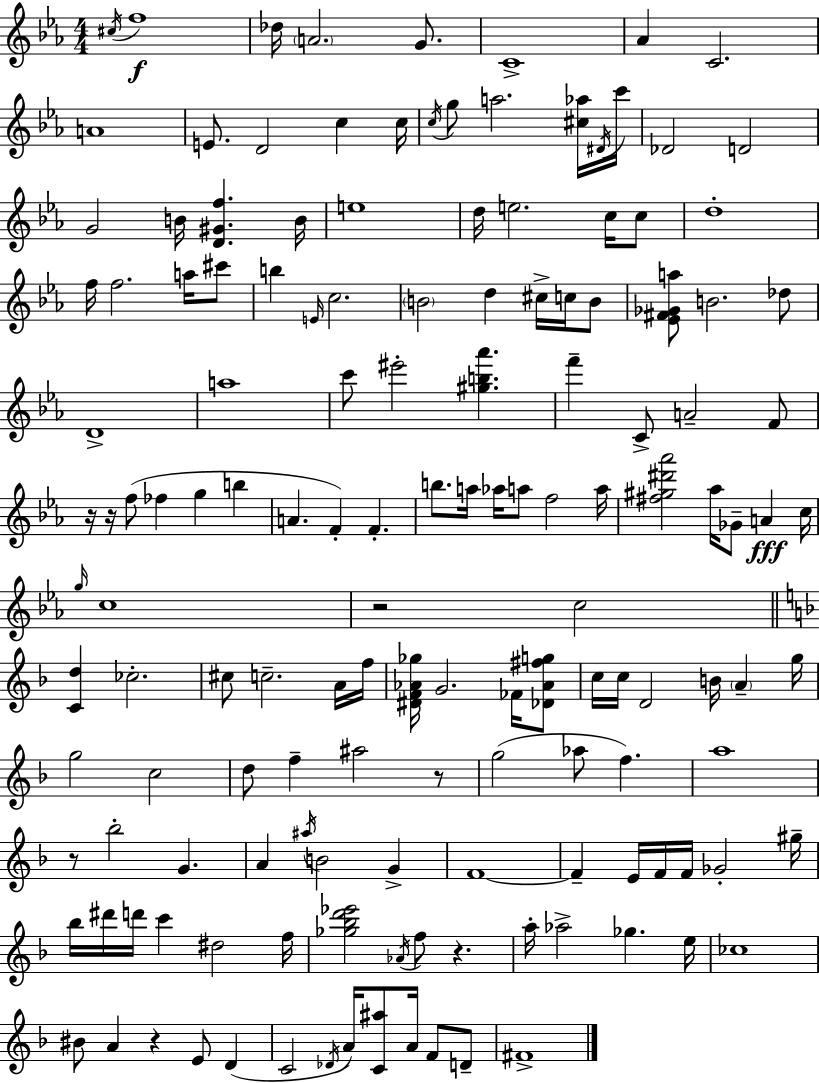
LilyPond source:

{
  \clef treble
  \numericTimeSignature
  \time 4/4
  \key c \minor
  \acciaccatura { cis''16 }\f f''1 | des''16 \parenthesize a'2. g'8. | c'1-> | aes'4 c'2. | \break a'1 | e'8. d'2 c''4 c''16 | \acciaccatura { c''16 } g''8 a''2. <cis'' aes''>16 \acciaccatura { dis'16 } c'''16 | des'2 d'2 | \break g'2 b'16 <d' gis' f''>4. b'16 | e''1 | d''16 e''2. c''16 c''8 | d''1-. | \break f''16 f''2. a''16 cis'''8 | b''4 \grace { e'16 } c''2. | \parenthesize b'2 d''4 cis''16-> c''16 b'8 | <ees' fis' ges' a''>8 b'2. des''8 | \break d'1-> | a''1 | c'''8 eis'''2-. <gis'' b'' aes'''>4. | f'''4-- c'8-> a'2-- f'8 | \break r16 r16 f''8( fes''4 g''4 b''4 | a'4. f'4-.) f'4.-. | b''8. a''16 aes''16 a''8 f''2 a''16 | <fis'' gis'' dis''' aes'''>2 aes''16 ges'8-- a'4\fff c''16 | \break \grace { g''16 } c''1 | r2 c''2 | \bar "||" \break \key d \minor <c' d''>4 ces''2.-. | cis''8 c''2.-- a'16 f''16 | <dis' f' aes' ges''>16 g'2. fes'16 <des' aes' fis'' g''>8 | c''16 c''16 d'2 b'16 \parenthesize a'4-- g''16 | \break g''2 c''2 | d''8 f''4-- ais''2 r8 | g''2( aes''8 f''4.) | a''1 | \break r8 bes''2-. g'4. | a'4 \acciaccatura { ais''16 } b'2 g'4-> | f'1~ | f'4-- e'16 f'16 f'16 ges'2-. gis''16-- | \break bes''16 dis'''16 d'''16 c'''4 dis''2 f''16 | <ges'' bes'' d''' ees'''>2 \acciaccatura { aes'16 } f''8 r4. | a''16-. aes''2-> ges''4. e''16 | ces''1 | \break bis'8 a'4 r4 e'8 d'4( | c'2 \acciaccatura { des'16 }) a'16 <c' ais''>8 a'16 f'8 d'8-- | fis'1-> | \bar "|."
}